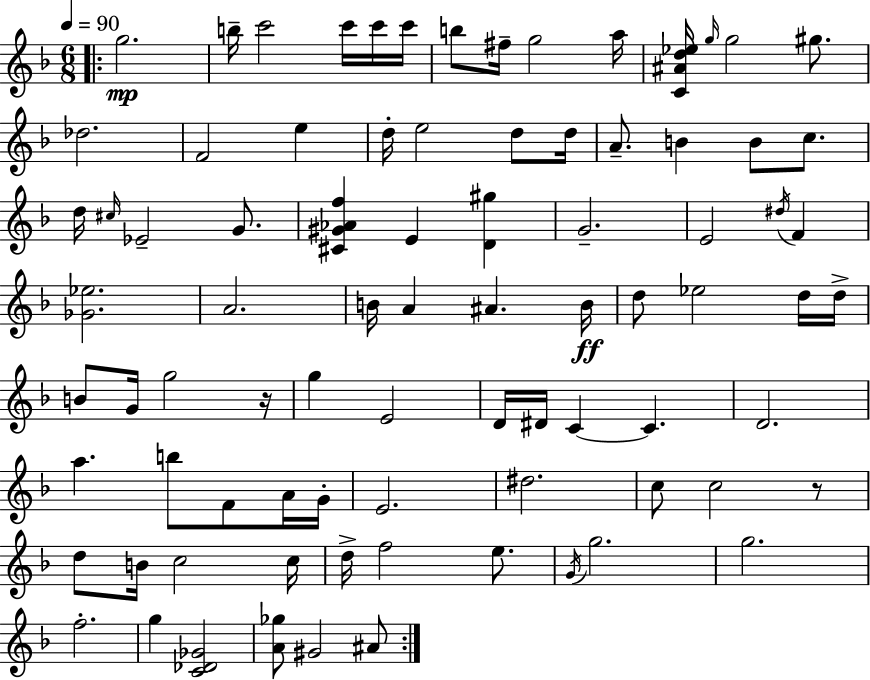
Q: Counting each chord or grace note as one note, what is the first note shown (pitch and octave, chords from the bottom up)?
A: G5